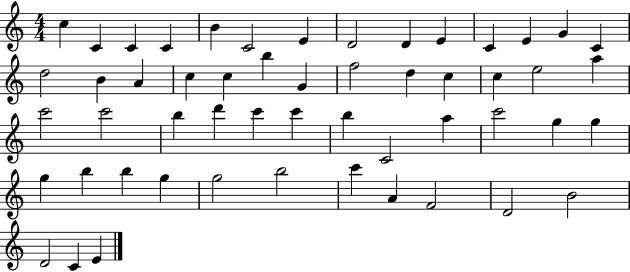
{
  \clef treble
  \numericTimeSignature
  \time 4/4
  \key c \major
  c''4 c'4 c'4 c'4 | b'4 c'2 e'4 | d'2 d'4 e'4 | c'4 e'4 g'4 c'4 | \break d''2 b'4 a'4 | c''4 c''4 b''4 g'4 | f''2 d''4 c''4 | c''4 e''2 a''4 | \break c'''2 c'''2 | b''4 d'''4 c'''4 c'''4 | b''4 c'2 a''4 | c'''2 g''4 g''4 | \break g''4 b''4 b''4 g''4 | g''2 b''2 | c'''4 a'4 f'2 | d'2 b'2 | \break d'2 c'4 e'4 | \bar "|."
}